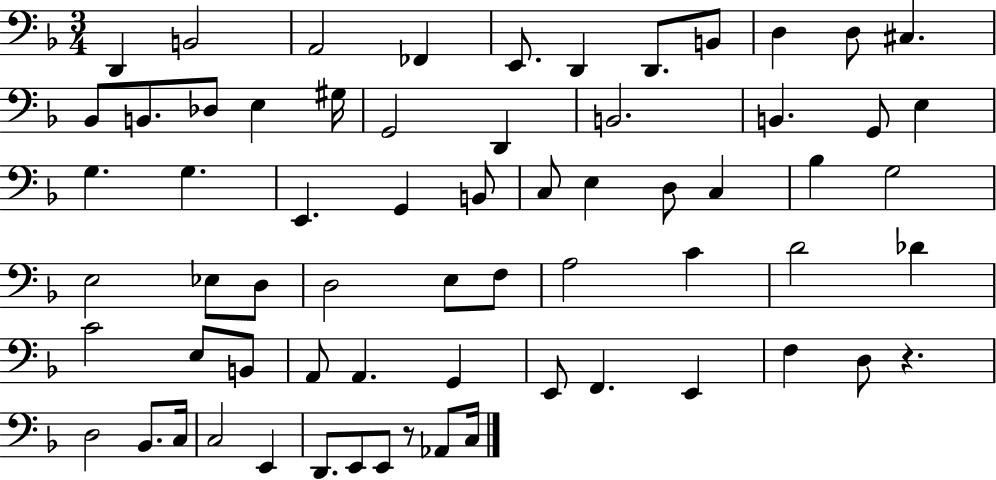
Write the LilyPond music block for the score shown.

{
  \clef bass
  \numericTimeSignature
  \time 3/4
  \key f \major
  d,4 b,2 | a,2 fes,4 | e,8. d,4 d,8. b,8 | d4 d8 cis4. | \break bes,8 b,8. des8 e4 gis16 | g,2 d,4 | b,2. | b,4. g,8 e4 | \break g4. g4. | e,4. g,4 b,8 | c8 e4 d8 c4 | bes4 g2 | \break e2 ees8 d8 | d2 e8 f8 | a2 c'4 | d'2 des'4 | \break c'2 e8 b,8 | a,8 a,4. g,4 | e,8 f,4. e,4 | f4 d8 r4. | \break d2 bes,8. c16 | c2 e,4 | d,8. e,8 e,8 r8 aes,8 c16 | \bar "|."
}